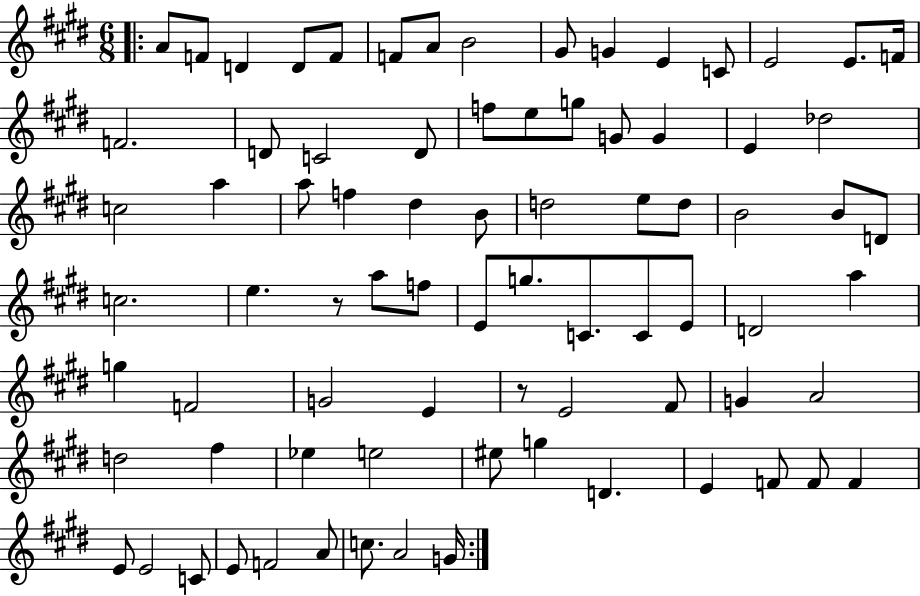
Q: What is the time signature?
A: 6/8